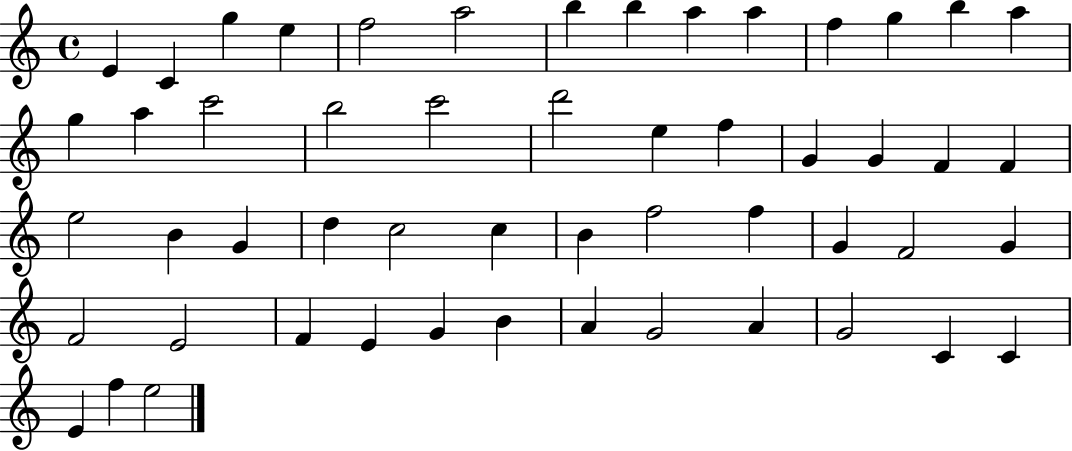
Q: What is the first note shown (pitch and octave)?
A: E4